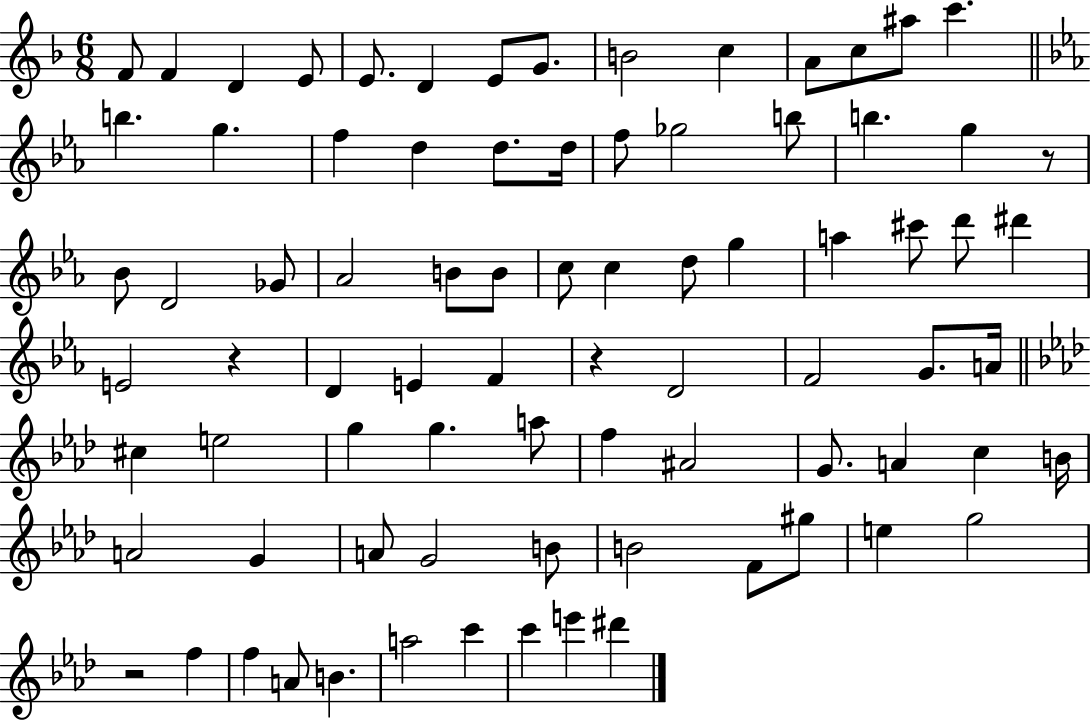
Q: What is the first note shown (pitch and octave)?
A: F4